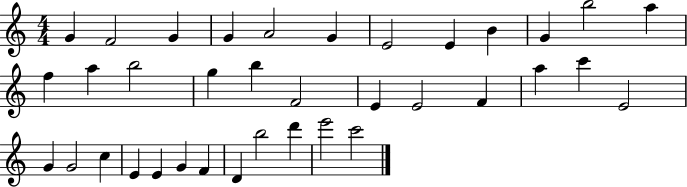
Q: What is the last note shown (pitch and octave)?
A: C6